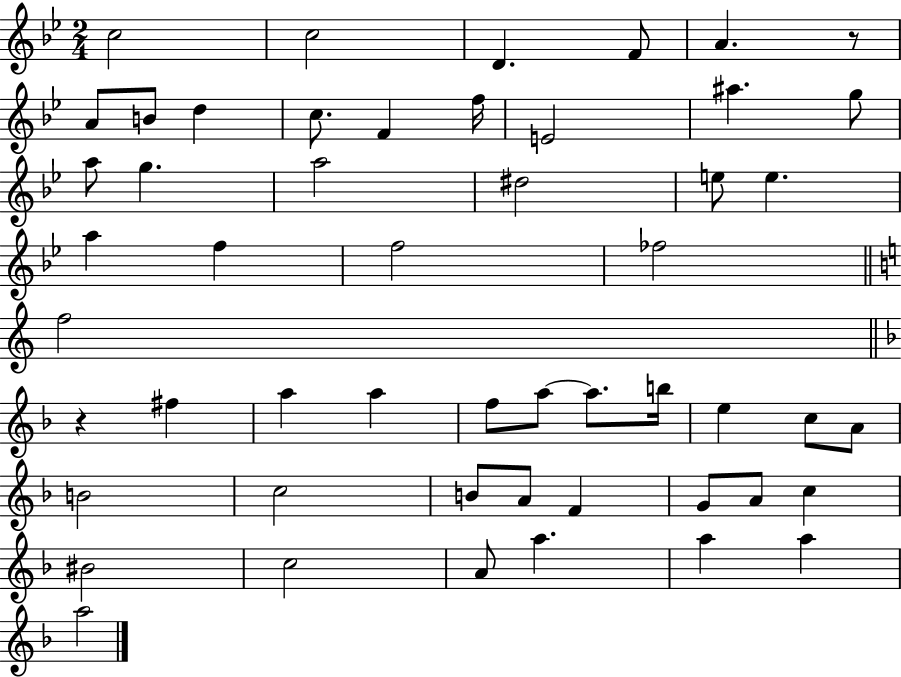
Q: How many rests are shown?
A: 2